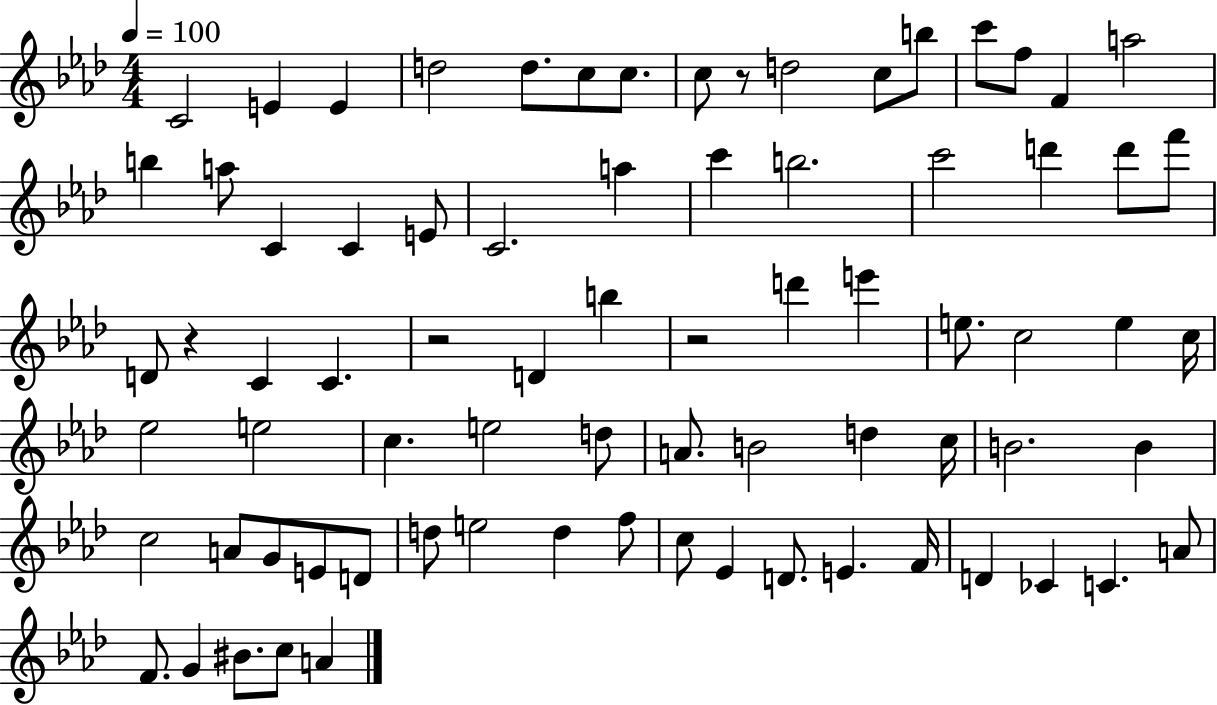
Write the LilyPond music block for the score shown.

{
  \clef treble
  \numericTimeSignature
  \time 4/4
  \key aes \major
  \tempo 4 = 100
  c'2 e'4 e'4 | d''2 d''8. c''8 c''8. | c''8 r8 d''2 c''8 b''8 | c'''8 f''8 f'4 a''2 | \break b''4 a''8 c'4 c'4 e'8 | c'2. a''4 | c'''4 b''2. | c'''2 d'''4 d'''8 f'''8 | \break d'8 r4 c'4 c'4. | r2 d'4 b''4 | r2 d'''4 e'''4 | e''8. c''2 e''4 c''16 | \break ees''2 e''2 | c''4. e''2 d''8 | a'8. b'2 d''4 c''16 | b'2. b'4 | \break c''2 a'8 g'8 e'8 d'8 | d''8 e''2 d''4 f''8 | c''8 ees'4 d'8. e'4. f'16 | d'4 ces'4 c'4. a'8 | \break f'8. g'4 bis'8. c''8 a'4 | \bar "|."
}